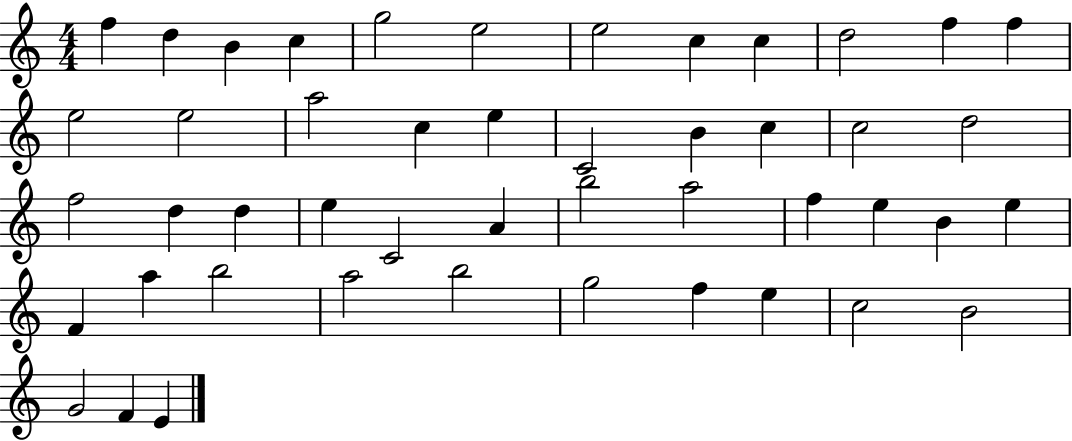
{
  \clef treble
  \numericTimeSignature
  \time 4/4
  \key c \major
  f''4 d''4 b'4 c''4 | g''2 e''2 | e''2 c''4 c''4 | d''2 f''4 f''4 | \break e''2 e''2 | a''2 c''4 e''4 | c'2 b'4 c''4 | c''2 d''2 | \break f''2 d''4 d''4 | e''4 c'2 a'4 | b''2 a''2 | f''4 e''4 b'4 e''4 | \break f'4 a''4 b''2 | a''2 b''2 | g''2 f''4 e''4 | c''2 b'2 | \break g'2 f'4 e'4 | \bar "|."
}